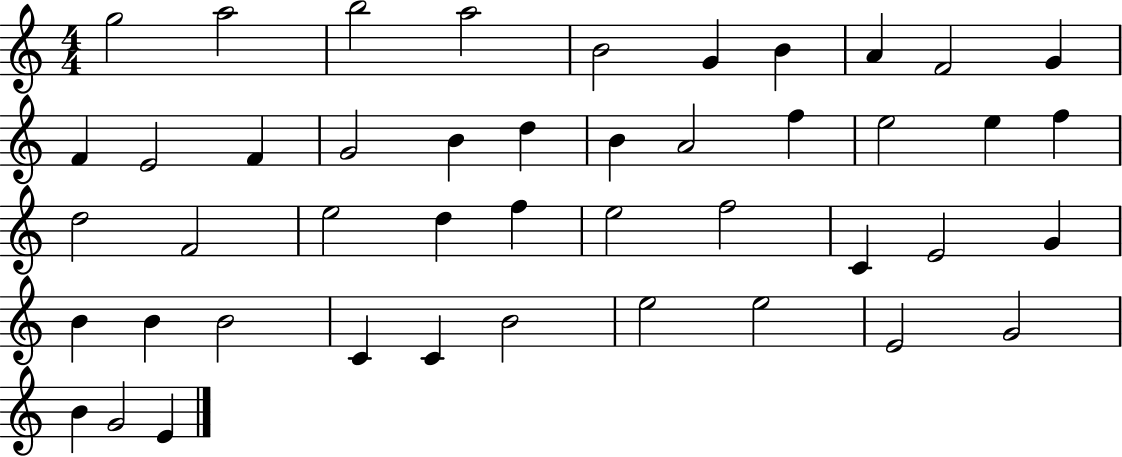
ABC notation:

X:1
T:
M:4/4
L:1/8
K:C
g4 a4 | b4 a4 | B4 G2 B2 | A2 F4 G2 |
F2 E4 F2 | G4 B2 d2 | B2 A4 f2 | e4 e2 f2 |
d4 F4 | e4 d2 f2 | e4 f4 | C2 E4 G2 |
B2 B2 B4 | C2 C2 B4 | e4 e4 | E4 G4 |
B2 G4 E2 |]